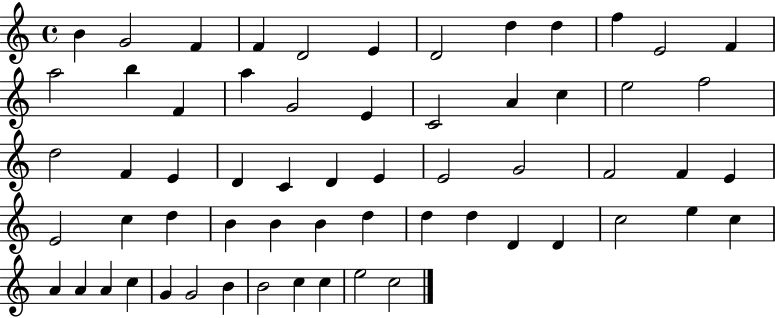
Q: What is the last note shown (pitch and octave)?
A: C5